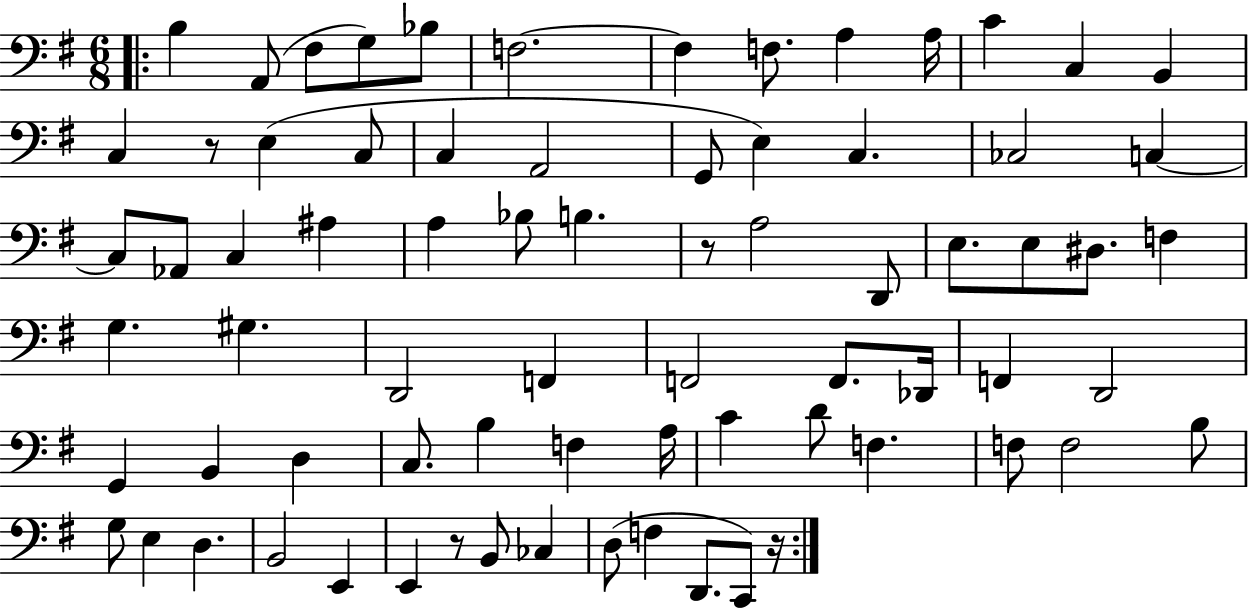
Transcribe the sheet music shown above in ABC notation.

X:1
T:
M:6/8
L:1/8
K:G clef=bass
|: B,2 (A,, F, G,) _B, | =F,6- | =F,2 =F,3/2 A,2 A,/2 | C2 C,2 B,,2 |
C,2 z (E,2 C, | C,2 A,,4 | G,, E,2) C,3 | _C,4 =C,2- |
C, _A,, C,2 ^A,2 | A,2 _B, =B,3 | z A,4 D,, | E,3/2 E, ^D,3/2 =F,2 |
G,3 ^G,3 | D,,4 =F,,2 | =F,,4 =F,,3/2 _D,,/2 | =F,,2 D,,4 |
G,,2 B,,2 D,2 | C,3/2 B,2 =F,2 A,/2 | C2 D =F,3 | =F, =F,4 B, |
G, E,2 D,3 | B,,4 E,,2 | E,,2 z B,, _C,2 | (D, =F,2 D,,3/2 C,,) z/2 :|